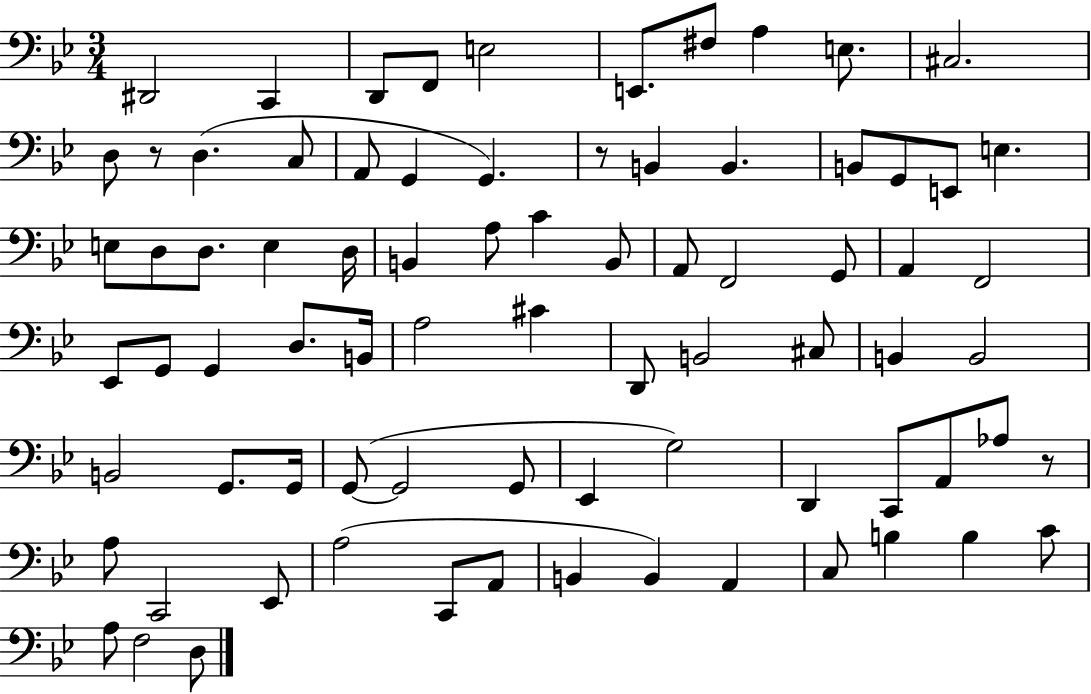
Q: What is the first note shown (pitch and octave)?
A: D#2